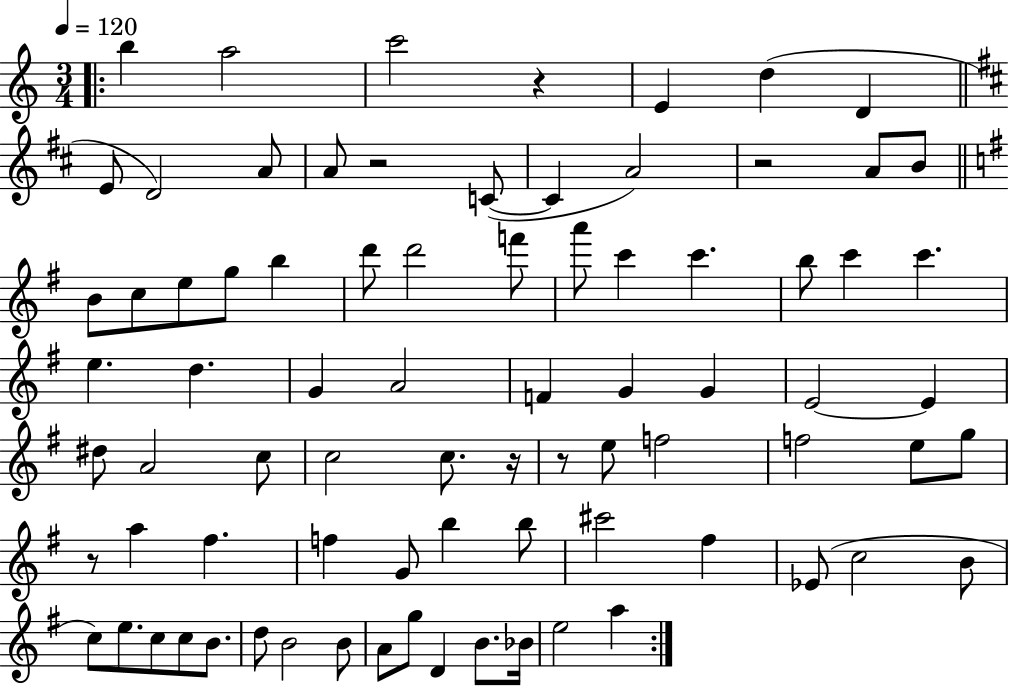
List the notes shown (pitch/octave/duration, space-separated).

B5/q A5/h C6/h R/q E4/q D5/q D4/q E4/e D4/h A4/e A4/e R/h C4/e C4/q A4/h R/h A4/e B4/e B4/e C5/e E5/e G5/e B5/q D6/e D6/h F6/e A6/e C6/q C6/q. B5/e C6/q C6/q. E5/q. D5/q. G4/q A4/h F4/q G4/q G4/q E4/h E4/q D#5/e A4/h C5/e C5/h C5/e. R/s R/e E5/e F5/h F5/h E5/e G5/e R/e A5/q F#5/q. F5/q G4/e B5/q B5/e C#6/h F#5/q Eb4/e C5/h B4/e C5/e E5/e. C5/e C5/e B4/e. D5/e B4/h B4/e A4/e G5/e D4/q B4/e. Bb4/s E5/h A5/q